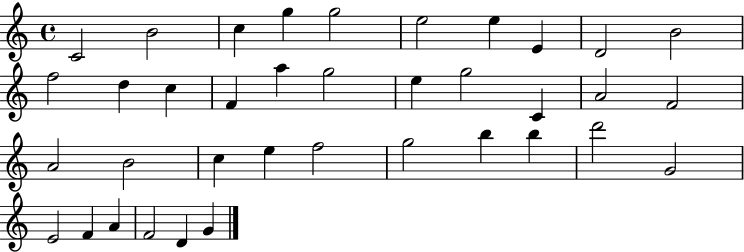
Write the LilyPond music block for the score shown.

{
  \clef treble
  \time 4/4
  \defaultTimeSignature
  \key c \major
  c'2 b'2 | c''4 g''4 g''2 | e''2 e''4 e'4 | d'2 b'2 | \break f''2 d''4 c''4 | f'4 a''4 g''2 | e''4 g''2 c'4 | a'2 f'2 | \break a'2 b'2 | c''4 e''4 f''2 | g''2 b''4 b''4 | d'''2 g'2 | \break e'2 f'4 a'4 | f'2 d'4 g'4 | \bar "|."
}